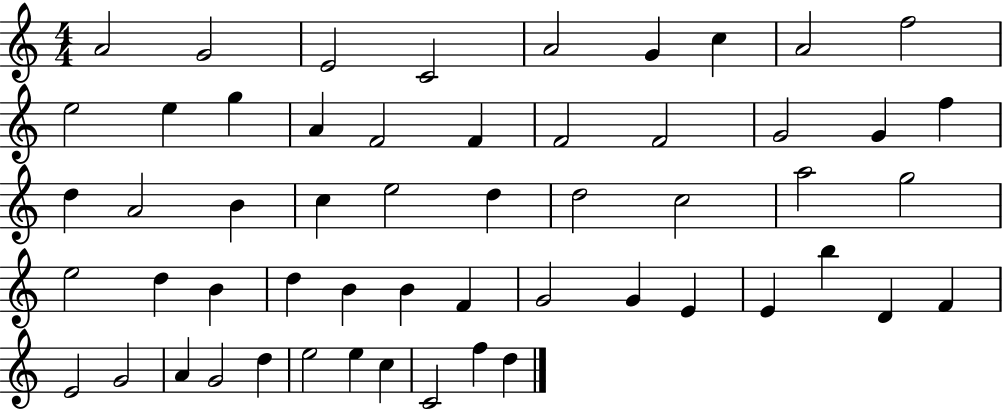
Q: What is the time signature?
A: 4/4